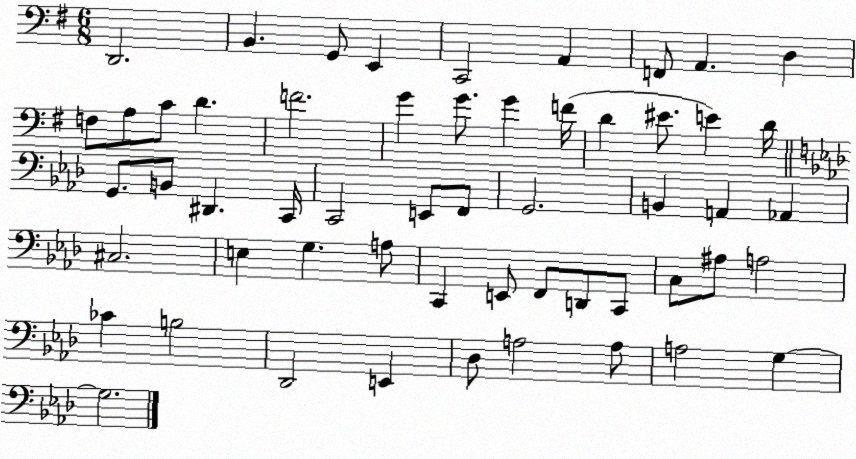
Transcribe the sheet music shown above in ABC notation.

X:1
T:
M:6/8
L:1/8
K:G clef=bass
D,,6 | B,,3 G,, E,,2 | C,,4 A,,2 | =F,, A,,3 D,2 |
=F, A, C D3 | =F6 | G2 G3/2 G2 (=F/2 | D2 ^E3/2 =E2) D/2 ||
K:Fm clef=bass
G,,3/2 =B,, ^D,,3 C,,/2 | C,,4 =E,, F,, | G,,6 | =B,,2 =A,,2 _A,,2 |
^C,6 | =E,2 G,3 =A, | C,,2 =E,, F,, =D,, C,, | C, ^A, =A,4 |
_C2 =B,4 | D,,4 =E,,2 | D, =A,4 =A, | =A,4 G,2- |
G,6 |]